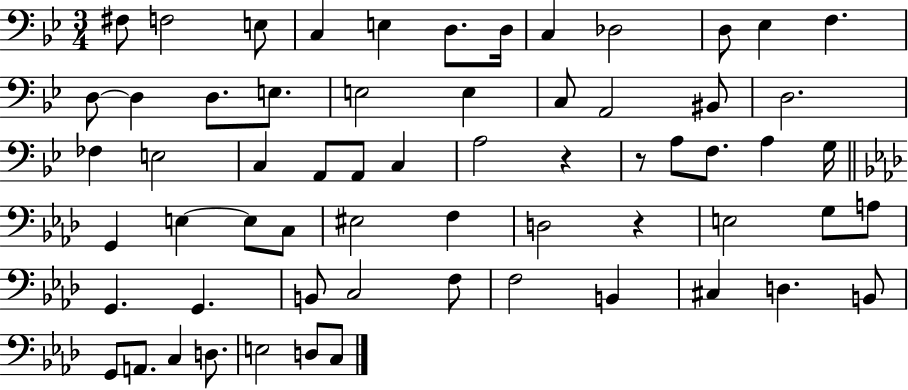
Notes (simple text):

F#3/e F3/h E3/e C3/q E3/q D3/e. D3/s C3/q Db3/h D3/e Eb3/q F3/q. D3/e D3/q D3/e. E3/e. E3/h E3/q C3/e A2/h B#2/e D3/h. Fb3/q E3/h C3/q A2/e A2/e C3/q A3/h R/q R/e A3/e F3/e. A3/q G3/s G2/q E3/q E3/e C3/e E#3/h F3/q D3/h R/q E3/h G3/e A3/e G2/q. G2/q. B2/e C3/h F3/e F3/h B2/q C#3/q D3/q. B2/e G2/e A2/e. C3/q D3/e. E3/h D3/e C3/e